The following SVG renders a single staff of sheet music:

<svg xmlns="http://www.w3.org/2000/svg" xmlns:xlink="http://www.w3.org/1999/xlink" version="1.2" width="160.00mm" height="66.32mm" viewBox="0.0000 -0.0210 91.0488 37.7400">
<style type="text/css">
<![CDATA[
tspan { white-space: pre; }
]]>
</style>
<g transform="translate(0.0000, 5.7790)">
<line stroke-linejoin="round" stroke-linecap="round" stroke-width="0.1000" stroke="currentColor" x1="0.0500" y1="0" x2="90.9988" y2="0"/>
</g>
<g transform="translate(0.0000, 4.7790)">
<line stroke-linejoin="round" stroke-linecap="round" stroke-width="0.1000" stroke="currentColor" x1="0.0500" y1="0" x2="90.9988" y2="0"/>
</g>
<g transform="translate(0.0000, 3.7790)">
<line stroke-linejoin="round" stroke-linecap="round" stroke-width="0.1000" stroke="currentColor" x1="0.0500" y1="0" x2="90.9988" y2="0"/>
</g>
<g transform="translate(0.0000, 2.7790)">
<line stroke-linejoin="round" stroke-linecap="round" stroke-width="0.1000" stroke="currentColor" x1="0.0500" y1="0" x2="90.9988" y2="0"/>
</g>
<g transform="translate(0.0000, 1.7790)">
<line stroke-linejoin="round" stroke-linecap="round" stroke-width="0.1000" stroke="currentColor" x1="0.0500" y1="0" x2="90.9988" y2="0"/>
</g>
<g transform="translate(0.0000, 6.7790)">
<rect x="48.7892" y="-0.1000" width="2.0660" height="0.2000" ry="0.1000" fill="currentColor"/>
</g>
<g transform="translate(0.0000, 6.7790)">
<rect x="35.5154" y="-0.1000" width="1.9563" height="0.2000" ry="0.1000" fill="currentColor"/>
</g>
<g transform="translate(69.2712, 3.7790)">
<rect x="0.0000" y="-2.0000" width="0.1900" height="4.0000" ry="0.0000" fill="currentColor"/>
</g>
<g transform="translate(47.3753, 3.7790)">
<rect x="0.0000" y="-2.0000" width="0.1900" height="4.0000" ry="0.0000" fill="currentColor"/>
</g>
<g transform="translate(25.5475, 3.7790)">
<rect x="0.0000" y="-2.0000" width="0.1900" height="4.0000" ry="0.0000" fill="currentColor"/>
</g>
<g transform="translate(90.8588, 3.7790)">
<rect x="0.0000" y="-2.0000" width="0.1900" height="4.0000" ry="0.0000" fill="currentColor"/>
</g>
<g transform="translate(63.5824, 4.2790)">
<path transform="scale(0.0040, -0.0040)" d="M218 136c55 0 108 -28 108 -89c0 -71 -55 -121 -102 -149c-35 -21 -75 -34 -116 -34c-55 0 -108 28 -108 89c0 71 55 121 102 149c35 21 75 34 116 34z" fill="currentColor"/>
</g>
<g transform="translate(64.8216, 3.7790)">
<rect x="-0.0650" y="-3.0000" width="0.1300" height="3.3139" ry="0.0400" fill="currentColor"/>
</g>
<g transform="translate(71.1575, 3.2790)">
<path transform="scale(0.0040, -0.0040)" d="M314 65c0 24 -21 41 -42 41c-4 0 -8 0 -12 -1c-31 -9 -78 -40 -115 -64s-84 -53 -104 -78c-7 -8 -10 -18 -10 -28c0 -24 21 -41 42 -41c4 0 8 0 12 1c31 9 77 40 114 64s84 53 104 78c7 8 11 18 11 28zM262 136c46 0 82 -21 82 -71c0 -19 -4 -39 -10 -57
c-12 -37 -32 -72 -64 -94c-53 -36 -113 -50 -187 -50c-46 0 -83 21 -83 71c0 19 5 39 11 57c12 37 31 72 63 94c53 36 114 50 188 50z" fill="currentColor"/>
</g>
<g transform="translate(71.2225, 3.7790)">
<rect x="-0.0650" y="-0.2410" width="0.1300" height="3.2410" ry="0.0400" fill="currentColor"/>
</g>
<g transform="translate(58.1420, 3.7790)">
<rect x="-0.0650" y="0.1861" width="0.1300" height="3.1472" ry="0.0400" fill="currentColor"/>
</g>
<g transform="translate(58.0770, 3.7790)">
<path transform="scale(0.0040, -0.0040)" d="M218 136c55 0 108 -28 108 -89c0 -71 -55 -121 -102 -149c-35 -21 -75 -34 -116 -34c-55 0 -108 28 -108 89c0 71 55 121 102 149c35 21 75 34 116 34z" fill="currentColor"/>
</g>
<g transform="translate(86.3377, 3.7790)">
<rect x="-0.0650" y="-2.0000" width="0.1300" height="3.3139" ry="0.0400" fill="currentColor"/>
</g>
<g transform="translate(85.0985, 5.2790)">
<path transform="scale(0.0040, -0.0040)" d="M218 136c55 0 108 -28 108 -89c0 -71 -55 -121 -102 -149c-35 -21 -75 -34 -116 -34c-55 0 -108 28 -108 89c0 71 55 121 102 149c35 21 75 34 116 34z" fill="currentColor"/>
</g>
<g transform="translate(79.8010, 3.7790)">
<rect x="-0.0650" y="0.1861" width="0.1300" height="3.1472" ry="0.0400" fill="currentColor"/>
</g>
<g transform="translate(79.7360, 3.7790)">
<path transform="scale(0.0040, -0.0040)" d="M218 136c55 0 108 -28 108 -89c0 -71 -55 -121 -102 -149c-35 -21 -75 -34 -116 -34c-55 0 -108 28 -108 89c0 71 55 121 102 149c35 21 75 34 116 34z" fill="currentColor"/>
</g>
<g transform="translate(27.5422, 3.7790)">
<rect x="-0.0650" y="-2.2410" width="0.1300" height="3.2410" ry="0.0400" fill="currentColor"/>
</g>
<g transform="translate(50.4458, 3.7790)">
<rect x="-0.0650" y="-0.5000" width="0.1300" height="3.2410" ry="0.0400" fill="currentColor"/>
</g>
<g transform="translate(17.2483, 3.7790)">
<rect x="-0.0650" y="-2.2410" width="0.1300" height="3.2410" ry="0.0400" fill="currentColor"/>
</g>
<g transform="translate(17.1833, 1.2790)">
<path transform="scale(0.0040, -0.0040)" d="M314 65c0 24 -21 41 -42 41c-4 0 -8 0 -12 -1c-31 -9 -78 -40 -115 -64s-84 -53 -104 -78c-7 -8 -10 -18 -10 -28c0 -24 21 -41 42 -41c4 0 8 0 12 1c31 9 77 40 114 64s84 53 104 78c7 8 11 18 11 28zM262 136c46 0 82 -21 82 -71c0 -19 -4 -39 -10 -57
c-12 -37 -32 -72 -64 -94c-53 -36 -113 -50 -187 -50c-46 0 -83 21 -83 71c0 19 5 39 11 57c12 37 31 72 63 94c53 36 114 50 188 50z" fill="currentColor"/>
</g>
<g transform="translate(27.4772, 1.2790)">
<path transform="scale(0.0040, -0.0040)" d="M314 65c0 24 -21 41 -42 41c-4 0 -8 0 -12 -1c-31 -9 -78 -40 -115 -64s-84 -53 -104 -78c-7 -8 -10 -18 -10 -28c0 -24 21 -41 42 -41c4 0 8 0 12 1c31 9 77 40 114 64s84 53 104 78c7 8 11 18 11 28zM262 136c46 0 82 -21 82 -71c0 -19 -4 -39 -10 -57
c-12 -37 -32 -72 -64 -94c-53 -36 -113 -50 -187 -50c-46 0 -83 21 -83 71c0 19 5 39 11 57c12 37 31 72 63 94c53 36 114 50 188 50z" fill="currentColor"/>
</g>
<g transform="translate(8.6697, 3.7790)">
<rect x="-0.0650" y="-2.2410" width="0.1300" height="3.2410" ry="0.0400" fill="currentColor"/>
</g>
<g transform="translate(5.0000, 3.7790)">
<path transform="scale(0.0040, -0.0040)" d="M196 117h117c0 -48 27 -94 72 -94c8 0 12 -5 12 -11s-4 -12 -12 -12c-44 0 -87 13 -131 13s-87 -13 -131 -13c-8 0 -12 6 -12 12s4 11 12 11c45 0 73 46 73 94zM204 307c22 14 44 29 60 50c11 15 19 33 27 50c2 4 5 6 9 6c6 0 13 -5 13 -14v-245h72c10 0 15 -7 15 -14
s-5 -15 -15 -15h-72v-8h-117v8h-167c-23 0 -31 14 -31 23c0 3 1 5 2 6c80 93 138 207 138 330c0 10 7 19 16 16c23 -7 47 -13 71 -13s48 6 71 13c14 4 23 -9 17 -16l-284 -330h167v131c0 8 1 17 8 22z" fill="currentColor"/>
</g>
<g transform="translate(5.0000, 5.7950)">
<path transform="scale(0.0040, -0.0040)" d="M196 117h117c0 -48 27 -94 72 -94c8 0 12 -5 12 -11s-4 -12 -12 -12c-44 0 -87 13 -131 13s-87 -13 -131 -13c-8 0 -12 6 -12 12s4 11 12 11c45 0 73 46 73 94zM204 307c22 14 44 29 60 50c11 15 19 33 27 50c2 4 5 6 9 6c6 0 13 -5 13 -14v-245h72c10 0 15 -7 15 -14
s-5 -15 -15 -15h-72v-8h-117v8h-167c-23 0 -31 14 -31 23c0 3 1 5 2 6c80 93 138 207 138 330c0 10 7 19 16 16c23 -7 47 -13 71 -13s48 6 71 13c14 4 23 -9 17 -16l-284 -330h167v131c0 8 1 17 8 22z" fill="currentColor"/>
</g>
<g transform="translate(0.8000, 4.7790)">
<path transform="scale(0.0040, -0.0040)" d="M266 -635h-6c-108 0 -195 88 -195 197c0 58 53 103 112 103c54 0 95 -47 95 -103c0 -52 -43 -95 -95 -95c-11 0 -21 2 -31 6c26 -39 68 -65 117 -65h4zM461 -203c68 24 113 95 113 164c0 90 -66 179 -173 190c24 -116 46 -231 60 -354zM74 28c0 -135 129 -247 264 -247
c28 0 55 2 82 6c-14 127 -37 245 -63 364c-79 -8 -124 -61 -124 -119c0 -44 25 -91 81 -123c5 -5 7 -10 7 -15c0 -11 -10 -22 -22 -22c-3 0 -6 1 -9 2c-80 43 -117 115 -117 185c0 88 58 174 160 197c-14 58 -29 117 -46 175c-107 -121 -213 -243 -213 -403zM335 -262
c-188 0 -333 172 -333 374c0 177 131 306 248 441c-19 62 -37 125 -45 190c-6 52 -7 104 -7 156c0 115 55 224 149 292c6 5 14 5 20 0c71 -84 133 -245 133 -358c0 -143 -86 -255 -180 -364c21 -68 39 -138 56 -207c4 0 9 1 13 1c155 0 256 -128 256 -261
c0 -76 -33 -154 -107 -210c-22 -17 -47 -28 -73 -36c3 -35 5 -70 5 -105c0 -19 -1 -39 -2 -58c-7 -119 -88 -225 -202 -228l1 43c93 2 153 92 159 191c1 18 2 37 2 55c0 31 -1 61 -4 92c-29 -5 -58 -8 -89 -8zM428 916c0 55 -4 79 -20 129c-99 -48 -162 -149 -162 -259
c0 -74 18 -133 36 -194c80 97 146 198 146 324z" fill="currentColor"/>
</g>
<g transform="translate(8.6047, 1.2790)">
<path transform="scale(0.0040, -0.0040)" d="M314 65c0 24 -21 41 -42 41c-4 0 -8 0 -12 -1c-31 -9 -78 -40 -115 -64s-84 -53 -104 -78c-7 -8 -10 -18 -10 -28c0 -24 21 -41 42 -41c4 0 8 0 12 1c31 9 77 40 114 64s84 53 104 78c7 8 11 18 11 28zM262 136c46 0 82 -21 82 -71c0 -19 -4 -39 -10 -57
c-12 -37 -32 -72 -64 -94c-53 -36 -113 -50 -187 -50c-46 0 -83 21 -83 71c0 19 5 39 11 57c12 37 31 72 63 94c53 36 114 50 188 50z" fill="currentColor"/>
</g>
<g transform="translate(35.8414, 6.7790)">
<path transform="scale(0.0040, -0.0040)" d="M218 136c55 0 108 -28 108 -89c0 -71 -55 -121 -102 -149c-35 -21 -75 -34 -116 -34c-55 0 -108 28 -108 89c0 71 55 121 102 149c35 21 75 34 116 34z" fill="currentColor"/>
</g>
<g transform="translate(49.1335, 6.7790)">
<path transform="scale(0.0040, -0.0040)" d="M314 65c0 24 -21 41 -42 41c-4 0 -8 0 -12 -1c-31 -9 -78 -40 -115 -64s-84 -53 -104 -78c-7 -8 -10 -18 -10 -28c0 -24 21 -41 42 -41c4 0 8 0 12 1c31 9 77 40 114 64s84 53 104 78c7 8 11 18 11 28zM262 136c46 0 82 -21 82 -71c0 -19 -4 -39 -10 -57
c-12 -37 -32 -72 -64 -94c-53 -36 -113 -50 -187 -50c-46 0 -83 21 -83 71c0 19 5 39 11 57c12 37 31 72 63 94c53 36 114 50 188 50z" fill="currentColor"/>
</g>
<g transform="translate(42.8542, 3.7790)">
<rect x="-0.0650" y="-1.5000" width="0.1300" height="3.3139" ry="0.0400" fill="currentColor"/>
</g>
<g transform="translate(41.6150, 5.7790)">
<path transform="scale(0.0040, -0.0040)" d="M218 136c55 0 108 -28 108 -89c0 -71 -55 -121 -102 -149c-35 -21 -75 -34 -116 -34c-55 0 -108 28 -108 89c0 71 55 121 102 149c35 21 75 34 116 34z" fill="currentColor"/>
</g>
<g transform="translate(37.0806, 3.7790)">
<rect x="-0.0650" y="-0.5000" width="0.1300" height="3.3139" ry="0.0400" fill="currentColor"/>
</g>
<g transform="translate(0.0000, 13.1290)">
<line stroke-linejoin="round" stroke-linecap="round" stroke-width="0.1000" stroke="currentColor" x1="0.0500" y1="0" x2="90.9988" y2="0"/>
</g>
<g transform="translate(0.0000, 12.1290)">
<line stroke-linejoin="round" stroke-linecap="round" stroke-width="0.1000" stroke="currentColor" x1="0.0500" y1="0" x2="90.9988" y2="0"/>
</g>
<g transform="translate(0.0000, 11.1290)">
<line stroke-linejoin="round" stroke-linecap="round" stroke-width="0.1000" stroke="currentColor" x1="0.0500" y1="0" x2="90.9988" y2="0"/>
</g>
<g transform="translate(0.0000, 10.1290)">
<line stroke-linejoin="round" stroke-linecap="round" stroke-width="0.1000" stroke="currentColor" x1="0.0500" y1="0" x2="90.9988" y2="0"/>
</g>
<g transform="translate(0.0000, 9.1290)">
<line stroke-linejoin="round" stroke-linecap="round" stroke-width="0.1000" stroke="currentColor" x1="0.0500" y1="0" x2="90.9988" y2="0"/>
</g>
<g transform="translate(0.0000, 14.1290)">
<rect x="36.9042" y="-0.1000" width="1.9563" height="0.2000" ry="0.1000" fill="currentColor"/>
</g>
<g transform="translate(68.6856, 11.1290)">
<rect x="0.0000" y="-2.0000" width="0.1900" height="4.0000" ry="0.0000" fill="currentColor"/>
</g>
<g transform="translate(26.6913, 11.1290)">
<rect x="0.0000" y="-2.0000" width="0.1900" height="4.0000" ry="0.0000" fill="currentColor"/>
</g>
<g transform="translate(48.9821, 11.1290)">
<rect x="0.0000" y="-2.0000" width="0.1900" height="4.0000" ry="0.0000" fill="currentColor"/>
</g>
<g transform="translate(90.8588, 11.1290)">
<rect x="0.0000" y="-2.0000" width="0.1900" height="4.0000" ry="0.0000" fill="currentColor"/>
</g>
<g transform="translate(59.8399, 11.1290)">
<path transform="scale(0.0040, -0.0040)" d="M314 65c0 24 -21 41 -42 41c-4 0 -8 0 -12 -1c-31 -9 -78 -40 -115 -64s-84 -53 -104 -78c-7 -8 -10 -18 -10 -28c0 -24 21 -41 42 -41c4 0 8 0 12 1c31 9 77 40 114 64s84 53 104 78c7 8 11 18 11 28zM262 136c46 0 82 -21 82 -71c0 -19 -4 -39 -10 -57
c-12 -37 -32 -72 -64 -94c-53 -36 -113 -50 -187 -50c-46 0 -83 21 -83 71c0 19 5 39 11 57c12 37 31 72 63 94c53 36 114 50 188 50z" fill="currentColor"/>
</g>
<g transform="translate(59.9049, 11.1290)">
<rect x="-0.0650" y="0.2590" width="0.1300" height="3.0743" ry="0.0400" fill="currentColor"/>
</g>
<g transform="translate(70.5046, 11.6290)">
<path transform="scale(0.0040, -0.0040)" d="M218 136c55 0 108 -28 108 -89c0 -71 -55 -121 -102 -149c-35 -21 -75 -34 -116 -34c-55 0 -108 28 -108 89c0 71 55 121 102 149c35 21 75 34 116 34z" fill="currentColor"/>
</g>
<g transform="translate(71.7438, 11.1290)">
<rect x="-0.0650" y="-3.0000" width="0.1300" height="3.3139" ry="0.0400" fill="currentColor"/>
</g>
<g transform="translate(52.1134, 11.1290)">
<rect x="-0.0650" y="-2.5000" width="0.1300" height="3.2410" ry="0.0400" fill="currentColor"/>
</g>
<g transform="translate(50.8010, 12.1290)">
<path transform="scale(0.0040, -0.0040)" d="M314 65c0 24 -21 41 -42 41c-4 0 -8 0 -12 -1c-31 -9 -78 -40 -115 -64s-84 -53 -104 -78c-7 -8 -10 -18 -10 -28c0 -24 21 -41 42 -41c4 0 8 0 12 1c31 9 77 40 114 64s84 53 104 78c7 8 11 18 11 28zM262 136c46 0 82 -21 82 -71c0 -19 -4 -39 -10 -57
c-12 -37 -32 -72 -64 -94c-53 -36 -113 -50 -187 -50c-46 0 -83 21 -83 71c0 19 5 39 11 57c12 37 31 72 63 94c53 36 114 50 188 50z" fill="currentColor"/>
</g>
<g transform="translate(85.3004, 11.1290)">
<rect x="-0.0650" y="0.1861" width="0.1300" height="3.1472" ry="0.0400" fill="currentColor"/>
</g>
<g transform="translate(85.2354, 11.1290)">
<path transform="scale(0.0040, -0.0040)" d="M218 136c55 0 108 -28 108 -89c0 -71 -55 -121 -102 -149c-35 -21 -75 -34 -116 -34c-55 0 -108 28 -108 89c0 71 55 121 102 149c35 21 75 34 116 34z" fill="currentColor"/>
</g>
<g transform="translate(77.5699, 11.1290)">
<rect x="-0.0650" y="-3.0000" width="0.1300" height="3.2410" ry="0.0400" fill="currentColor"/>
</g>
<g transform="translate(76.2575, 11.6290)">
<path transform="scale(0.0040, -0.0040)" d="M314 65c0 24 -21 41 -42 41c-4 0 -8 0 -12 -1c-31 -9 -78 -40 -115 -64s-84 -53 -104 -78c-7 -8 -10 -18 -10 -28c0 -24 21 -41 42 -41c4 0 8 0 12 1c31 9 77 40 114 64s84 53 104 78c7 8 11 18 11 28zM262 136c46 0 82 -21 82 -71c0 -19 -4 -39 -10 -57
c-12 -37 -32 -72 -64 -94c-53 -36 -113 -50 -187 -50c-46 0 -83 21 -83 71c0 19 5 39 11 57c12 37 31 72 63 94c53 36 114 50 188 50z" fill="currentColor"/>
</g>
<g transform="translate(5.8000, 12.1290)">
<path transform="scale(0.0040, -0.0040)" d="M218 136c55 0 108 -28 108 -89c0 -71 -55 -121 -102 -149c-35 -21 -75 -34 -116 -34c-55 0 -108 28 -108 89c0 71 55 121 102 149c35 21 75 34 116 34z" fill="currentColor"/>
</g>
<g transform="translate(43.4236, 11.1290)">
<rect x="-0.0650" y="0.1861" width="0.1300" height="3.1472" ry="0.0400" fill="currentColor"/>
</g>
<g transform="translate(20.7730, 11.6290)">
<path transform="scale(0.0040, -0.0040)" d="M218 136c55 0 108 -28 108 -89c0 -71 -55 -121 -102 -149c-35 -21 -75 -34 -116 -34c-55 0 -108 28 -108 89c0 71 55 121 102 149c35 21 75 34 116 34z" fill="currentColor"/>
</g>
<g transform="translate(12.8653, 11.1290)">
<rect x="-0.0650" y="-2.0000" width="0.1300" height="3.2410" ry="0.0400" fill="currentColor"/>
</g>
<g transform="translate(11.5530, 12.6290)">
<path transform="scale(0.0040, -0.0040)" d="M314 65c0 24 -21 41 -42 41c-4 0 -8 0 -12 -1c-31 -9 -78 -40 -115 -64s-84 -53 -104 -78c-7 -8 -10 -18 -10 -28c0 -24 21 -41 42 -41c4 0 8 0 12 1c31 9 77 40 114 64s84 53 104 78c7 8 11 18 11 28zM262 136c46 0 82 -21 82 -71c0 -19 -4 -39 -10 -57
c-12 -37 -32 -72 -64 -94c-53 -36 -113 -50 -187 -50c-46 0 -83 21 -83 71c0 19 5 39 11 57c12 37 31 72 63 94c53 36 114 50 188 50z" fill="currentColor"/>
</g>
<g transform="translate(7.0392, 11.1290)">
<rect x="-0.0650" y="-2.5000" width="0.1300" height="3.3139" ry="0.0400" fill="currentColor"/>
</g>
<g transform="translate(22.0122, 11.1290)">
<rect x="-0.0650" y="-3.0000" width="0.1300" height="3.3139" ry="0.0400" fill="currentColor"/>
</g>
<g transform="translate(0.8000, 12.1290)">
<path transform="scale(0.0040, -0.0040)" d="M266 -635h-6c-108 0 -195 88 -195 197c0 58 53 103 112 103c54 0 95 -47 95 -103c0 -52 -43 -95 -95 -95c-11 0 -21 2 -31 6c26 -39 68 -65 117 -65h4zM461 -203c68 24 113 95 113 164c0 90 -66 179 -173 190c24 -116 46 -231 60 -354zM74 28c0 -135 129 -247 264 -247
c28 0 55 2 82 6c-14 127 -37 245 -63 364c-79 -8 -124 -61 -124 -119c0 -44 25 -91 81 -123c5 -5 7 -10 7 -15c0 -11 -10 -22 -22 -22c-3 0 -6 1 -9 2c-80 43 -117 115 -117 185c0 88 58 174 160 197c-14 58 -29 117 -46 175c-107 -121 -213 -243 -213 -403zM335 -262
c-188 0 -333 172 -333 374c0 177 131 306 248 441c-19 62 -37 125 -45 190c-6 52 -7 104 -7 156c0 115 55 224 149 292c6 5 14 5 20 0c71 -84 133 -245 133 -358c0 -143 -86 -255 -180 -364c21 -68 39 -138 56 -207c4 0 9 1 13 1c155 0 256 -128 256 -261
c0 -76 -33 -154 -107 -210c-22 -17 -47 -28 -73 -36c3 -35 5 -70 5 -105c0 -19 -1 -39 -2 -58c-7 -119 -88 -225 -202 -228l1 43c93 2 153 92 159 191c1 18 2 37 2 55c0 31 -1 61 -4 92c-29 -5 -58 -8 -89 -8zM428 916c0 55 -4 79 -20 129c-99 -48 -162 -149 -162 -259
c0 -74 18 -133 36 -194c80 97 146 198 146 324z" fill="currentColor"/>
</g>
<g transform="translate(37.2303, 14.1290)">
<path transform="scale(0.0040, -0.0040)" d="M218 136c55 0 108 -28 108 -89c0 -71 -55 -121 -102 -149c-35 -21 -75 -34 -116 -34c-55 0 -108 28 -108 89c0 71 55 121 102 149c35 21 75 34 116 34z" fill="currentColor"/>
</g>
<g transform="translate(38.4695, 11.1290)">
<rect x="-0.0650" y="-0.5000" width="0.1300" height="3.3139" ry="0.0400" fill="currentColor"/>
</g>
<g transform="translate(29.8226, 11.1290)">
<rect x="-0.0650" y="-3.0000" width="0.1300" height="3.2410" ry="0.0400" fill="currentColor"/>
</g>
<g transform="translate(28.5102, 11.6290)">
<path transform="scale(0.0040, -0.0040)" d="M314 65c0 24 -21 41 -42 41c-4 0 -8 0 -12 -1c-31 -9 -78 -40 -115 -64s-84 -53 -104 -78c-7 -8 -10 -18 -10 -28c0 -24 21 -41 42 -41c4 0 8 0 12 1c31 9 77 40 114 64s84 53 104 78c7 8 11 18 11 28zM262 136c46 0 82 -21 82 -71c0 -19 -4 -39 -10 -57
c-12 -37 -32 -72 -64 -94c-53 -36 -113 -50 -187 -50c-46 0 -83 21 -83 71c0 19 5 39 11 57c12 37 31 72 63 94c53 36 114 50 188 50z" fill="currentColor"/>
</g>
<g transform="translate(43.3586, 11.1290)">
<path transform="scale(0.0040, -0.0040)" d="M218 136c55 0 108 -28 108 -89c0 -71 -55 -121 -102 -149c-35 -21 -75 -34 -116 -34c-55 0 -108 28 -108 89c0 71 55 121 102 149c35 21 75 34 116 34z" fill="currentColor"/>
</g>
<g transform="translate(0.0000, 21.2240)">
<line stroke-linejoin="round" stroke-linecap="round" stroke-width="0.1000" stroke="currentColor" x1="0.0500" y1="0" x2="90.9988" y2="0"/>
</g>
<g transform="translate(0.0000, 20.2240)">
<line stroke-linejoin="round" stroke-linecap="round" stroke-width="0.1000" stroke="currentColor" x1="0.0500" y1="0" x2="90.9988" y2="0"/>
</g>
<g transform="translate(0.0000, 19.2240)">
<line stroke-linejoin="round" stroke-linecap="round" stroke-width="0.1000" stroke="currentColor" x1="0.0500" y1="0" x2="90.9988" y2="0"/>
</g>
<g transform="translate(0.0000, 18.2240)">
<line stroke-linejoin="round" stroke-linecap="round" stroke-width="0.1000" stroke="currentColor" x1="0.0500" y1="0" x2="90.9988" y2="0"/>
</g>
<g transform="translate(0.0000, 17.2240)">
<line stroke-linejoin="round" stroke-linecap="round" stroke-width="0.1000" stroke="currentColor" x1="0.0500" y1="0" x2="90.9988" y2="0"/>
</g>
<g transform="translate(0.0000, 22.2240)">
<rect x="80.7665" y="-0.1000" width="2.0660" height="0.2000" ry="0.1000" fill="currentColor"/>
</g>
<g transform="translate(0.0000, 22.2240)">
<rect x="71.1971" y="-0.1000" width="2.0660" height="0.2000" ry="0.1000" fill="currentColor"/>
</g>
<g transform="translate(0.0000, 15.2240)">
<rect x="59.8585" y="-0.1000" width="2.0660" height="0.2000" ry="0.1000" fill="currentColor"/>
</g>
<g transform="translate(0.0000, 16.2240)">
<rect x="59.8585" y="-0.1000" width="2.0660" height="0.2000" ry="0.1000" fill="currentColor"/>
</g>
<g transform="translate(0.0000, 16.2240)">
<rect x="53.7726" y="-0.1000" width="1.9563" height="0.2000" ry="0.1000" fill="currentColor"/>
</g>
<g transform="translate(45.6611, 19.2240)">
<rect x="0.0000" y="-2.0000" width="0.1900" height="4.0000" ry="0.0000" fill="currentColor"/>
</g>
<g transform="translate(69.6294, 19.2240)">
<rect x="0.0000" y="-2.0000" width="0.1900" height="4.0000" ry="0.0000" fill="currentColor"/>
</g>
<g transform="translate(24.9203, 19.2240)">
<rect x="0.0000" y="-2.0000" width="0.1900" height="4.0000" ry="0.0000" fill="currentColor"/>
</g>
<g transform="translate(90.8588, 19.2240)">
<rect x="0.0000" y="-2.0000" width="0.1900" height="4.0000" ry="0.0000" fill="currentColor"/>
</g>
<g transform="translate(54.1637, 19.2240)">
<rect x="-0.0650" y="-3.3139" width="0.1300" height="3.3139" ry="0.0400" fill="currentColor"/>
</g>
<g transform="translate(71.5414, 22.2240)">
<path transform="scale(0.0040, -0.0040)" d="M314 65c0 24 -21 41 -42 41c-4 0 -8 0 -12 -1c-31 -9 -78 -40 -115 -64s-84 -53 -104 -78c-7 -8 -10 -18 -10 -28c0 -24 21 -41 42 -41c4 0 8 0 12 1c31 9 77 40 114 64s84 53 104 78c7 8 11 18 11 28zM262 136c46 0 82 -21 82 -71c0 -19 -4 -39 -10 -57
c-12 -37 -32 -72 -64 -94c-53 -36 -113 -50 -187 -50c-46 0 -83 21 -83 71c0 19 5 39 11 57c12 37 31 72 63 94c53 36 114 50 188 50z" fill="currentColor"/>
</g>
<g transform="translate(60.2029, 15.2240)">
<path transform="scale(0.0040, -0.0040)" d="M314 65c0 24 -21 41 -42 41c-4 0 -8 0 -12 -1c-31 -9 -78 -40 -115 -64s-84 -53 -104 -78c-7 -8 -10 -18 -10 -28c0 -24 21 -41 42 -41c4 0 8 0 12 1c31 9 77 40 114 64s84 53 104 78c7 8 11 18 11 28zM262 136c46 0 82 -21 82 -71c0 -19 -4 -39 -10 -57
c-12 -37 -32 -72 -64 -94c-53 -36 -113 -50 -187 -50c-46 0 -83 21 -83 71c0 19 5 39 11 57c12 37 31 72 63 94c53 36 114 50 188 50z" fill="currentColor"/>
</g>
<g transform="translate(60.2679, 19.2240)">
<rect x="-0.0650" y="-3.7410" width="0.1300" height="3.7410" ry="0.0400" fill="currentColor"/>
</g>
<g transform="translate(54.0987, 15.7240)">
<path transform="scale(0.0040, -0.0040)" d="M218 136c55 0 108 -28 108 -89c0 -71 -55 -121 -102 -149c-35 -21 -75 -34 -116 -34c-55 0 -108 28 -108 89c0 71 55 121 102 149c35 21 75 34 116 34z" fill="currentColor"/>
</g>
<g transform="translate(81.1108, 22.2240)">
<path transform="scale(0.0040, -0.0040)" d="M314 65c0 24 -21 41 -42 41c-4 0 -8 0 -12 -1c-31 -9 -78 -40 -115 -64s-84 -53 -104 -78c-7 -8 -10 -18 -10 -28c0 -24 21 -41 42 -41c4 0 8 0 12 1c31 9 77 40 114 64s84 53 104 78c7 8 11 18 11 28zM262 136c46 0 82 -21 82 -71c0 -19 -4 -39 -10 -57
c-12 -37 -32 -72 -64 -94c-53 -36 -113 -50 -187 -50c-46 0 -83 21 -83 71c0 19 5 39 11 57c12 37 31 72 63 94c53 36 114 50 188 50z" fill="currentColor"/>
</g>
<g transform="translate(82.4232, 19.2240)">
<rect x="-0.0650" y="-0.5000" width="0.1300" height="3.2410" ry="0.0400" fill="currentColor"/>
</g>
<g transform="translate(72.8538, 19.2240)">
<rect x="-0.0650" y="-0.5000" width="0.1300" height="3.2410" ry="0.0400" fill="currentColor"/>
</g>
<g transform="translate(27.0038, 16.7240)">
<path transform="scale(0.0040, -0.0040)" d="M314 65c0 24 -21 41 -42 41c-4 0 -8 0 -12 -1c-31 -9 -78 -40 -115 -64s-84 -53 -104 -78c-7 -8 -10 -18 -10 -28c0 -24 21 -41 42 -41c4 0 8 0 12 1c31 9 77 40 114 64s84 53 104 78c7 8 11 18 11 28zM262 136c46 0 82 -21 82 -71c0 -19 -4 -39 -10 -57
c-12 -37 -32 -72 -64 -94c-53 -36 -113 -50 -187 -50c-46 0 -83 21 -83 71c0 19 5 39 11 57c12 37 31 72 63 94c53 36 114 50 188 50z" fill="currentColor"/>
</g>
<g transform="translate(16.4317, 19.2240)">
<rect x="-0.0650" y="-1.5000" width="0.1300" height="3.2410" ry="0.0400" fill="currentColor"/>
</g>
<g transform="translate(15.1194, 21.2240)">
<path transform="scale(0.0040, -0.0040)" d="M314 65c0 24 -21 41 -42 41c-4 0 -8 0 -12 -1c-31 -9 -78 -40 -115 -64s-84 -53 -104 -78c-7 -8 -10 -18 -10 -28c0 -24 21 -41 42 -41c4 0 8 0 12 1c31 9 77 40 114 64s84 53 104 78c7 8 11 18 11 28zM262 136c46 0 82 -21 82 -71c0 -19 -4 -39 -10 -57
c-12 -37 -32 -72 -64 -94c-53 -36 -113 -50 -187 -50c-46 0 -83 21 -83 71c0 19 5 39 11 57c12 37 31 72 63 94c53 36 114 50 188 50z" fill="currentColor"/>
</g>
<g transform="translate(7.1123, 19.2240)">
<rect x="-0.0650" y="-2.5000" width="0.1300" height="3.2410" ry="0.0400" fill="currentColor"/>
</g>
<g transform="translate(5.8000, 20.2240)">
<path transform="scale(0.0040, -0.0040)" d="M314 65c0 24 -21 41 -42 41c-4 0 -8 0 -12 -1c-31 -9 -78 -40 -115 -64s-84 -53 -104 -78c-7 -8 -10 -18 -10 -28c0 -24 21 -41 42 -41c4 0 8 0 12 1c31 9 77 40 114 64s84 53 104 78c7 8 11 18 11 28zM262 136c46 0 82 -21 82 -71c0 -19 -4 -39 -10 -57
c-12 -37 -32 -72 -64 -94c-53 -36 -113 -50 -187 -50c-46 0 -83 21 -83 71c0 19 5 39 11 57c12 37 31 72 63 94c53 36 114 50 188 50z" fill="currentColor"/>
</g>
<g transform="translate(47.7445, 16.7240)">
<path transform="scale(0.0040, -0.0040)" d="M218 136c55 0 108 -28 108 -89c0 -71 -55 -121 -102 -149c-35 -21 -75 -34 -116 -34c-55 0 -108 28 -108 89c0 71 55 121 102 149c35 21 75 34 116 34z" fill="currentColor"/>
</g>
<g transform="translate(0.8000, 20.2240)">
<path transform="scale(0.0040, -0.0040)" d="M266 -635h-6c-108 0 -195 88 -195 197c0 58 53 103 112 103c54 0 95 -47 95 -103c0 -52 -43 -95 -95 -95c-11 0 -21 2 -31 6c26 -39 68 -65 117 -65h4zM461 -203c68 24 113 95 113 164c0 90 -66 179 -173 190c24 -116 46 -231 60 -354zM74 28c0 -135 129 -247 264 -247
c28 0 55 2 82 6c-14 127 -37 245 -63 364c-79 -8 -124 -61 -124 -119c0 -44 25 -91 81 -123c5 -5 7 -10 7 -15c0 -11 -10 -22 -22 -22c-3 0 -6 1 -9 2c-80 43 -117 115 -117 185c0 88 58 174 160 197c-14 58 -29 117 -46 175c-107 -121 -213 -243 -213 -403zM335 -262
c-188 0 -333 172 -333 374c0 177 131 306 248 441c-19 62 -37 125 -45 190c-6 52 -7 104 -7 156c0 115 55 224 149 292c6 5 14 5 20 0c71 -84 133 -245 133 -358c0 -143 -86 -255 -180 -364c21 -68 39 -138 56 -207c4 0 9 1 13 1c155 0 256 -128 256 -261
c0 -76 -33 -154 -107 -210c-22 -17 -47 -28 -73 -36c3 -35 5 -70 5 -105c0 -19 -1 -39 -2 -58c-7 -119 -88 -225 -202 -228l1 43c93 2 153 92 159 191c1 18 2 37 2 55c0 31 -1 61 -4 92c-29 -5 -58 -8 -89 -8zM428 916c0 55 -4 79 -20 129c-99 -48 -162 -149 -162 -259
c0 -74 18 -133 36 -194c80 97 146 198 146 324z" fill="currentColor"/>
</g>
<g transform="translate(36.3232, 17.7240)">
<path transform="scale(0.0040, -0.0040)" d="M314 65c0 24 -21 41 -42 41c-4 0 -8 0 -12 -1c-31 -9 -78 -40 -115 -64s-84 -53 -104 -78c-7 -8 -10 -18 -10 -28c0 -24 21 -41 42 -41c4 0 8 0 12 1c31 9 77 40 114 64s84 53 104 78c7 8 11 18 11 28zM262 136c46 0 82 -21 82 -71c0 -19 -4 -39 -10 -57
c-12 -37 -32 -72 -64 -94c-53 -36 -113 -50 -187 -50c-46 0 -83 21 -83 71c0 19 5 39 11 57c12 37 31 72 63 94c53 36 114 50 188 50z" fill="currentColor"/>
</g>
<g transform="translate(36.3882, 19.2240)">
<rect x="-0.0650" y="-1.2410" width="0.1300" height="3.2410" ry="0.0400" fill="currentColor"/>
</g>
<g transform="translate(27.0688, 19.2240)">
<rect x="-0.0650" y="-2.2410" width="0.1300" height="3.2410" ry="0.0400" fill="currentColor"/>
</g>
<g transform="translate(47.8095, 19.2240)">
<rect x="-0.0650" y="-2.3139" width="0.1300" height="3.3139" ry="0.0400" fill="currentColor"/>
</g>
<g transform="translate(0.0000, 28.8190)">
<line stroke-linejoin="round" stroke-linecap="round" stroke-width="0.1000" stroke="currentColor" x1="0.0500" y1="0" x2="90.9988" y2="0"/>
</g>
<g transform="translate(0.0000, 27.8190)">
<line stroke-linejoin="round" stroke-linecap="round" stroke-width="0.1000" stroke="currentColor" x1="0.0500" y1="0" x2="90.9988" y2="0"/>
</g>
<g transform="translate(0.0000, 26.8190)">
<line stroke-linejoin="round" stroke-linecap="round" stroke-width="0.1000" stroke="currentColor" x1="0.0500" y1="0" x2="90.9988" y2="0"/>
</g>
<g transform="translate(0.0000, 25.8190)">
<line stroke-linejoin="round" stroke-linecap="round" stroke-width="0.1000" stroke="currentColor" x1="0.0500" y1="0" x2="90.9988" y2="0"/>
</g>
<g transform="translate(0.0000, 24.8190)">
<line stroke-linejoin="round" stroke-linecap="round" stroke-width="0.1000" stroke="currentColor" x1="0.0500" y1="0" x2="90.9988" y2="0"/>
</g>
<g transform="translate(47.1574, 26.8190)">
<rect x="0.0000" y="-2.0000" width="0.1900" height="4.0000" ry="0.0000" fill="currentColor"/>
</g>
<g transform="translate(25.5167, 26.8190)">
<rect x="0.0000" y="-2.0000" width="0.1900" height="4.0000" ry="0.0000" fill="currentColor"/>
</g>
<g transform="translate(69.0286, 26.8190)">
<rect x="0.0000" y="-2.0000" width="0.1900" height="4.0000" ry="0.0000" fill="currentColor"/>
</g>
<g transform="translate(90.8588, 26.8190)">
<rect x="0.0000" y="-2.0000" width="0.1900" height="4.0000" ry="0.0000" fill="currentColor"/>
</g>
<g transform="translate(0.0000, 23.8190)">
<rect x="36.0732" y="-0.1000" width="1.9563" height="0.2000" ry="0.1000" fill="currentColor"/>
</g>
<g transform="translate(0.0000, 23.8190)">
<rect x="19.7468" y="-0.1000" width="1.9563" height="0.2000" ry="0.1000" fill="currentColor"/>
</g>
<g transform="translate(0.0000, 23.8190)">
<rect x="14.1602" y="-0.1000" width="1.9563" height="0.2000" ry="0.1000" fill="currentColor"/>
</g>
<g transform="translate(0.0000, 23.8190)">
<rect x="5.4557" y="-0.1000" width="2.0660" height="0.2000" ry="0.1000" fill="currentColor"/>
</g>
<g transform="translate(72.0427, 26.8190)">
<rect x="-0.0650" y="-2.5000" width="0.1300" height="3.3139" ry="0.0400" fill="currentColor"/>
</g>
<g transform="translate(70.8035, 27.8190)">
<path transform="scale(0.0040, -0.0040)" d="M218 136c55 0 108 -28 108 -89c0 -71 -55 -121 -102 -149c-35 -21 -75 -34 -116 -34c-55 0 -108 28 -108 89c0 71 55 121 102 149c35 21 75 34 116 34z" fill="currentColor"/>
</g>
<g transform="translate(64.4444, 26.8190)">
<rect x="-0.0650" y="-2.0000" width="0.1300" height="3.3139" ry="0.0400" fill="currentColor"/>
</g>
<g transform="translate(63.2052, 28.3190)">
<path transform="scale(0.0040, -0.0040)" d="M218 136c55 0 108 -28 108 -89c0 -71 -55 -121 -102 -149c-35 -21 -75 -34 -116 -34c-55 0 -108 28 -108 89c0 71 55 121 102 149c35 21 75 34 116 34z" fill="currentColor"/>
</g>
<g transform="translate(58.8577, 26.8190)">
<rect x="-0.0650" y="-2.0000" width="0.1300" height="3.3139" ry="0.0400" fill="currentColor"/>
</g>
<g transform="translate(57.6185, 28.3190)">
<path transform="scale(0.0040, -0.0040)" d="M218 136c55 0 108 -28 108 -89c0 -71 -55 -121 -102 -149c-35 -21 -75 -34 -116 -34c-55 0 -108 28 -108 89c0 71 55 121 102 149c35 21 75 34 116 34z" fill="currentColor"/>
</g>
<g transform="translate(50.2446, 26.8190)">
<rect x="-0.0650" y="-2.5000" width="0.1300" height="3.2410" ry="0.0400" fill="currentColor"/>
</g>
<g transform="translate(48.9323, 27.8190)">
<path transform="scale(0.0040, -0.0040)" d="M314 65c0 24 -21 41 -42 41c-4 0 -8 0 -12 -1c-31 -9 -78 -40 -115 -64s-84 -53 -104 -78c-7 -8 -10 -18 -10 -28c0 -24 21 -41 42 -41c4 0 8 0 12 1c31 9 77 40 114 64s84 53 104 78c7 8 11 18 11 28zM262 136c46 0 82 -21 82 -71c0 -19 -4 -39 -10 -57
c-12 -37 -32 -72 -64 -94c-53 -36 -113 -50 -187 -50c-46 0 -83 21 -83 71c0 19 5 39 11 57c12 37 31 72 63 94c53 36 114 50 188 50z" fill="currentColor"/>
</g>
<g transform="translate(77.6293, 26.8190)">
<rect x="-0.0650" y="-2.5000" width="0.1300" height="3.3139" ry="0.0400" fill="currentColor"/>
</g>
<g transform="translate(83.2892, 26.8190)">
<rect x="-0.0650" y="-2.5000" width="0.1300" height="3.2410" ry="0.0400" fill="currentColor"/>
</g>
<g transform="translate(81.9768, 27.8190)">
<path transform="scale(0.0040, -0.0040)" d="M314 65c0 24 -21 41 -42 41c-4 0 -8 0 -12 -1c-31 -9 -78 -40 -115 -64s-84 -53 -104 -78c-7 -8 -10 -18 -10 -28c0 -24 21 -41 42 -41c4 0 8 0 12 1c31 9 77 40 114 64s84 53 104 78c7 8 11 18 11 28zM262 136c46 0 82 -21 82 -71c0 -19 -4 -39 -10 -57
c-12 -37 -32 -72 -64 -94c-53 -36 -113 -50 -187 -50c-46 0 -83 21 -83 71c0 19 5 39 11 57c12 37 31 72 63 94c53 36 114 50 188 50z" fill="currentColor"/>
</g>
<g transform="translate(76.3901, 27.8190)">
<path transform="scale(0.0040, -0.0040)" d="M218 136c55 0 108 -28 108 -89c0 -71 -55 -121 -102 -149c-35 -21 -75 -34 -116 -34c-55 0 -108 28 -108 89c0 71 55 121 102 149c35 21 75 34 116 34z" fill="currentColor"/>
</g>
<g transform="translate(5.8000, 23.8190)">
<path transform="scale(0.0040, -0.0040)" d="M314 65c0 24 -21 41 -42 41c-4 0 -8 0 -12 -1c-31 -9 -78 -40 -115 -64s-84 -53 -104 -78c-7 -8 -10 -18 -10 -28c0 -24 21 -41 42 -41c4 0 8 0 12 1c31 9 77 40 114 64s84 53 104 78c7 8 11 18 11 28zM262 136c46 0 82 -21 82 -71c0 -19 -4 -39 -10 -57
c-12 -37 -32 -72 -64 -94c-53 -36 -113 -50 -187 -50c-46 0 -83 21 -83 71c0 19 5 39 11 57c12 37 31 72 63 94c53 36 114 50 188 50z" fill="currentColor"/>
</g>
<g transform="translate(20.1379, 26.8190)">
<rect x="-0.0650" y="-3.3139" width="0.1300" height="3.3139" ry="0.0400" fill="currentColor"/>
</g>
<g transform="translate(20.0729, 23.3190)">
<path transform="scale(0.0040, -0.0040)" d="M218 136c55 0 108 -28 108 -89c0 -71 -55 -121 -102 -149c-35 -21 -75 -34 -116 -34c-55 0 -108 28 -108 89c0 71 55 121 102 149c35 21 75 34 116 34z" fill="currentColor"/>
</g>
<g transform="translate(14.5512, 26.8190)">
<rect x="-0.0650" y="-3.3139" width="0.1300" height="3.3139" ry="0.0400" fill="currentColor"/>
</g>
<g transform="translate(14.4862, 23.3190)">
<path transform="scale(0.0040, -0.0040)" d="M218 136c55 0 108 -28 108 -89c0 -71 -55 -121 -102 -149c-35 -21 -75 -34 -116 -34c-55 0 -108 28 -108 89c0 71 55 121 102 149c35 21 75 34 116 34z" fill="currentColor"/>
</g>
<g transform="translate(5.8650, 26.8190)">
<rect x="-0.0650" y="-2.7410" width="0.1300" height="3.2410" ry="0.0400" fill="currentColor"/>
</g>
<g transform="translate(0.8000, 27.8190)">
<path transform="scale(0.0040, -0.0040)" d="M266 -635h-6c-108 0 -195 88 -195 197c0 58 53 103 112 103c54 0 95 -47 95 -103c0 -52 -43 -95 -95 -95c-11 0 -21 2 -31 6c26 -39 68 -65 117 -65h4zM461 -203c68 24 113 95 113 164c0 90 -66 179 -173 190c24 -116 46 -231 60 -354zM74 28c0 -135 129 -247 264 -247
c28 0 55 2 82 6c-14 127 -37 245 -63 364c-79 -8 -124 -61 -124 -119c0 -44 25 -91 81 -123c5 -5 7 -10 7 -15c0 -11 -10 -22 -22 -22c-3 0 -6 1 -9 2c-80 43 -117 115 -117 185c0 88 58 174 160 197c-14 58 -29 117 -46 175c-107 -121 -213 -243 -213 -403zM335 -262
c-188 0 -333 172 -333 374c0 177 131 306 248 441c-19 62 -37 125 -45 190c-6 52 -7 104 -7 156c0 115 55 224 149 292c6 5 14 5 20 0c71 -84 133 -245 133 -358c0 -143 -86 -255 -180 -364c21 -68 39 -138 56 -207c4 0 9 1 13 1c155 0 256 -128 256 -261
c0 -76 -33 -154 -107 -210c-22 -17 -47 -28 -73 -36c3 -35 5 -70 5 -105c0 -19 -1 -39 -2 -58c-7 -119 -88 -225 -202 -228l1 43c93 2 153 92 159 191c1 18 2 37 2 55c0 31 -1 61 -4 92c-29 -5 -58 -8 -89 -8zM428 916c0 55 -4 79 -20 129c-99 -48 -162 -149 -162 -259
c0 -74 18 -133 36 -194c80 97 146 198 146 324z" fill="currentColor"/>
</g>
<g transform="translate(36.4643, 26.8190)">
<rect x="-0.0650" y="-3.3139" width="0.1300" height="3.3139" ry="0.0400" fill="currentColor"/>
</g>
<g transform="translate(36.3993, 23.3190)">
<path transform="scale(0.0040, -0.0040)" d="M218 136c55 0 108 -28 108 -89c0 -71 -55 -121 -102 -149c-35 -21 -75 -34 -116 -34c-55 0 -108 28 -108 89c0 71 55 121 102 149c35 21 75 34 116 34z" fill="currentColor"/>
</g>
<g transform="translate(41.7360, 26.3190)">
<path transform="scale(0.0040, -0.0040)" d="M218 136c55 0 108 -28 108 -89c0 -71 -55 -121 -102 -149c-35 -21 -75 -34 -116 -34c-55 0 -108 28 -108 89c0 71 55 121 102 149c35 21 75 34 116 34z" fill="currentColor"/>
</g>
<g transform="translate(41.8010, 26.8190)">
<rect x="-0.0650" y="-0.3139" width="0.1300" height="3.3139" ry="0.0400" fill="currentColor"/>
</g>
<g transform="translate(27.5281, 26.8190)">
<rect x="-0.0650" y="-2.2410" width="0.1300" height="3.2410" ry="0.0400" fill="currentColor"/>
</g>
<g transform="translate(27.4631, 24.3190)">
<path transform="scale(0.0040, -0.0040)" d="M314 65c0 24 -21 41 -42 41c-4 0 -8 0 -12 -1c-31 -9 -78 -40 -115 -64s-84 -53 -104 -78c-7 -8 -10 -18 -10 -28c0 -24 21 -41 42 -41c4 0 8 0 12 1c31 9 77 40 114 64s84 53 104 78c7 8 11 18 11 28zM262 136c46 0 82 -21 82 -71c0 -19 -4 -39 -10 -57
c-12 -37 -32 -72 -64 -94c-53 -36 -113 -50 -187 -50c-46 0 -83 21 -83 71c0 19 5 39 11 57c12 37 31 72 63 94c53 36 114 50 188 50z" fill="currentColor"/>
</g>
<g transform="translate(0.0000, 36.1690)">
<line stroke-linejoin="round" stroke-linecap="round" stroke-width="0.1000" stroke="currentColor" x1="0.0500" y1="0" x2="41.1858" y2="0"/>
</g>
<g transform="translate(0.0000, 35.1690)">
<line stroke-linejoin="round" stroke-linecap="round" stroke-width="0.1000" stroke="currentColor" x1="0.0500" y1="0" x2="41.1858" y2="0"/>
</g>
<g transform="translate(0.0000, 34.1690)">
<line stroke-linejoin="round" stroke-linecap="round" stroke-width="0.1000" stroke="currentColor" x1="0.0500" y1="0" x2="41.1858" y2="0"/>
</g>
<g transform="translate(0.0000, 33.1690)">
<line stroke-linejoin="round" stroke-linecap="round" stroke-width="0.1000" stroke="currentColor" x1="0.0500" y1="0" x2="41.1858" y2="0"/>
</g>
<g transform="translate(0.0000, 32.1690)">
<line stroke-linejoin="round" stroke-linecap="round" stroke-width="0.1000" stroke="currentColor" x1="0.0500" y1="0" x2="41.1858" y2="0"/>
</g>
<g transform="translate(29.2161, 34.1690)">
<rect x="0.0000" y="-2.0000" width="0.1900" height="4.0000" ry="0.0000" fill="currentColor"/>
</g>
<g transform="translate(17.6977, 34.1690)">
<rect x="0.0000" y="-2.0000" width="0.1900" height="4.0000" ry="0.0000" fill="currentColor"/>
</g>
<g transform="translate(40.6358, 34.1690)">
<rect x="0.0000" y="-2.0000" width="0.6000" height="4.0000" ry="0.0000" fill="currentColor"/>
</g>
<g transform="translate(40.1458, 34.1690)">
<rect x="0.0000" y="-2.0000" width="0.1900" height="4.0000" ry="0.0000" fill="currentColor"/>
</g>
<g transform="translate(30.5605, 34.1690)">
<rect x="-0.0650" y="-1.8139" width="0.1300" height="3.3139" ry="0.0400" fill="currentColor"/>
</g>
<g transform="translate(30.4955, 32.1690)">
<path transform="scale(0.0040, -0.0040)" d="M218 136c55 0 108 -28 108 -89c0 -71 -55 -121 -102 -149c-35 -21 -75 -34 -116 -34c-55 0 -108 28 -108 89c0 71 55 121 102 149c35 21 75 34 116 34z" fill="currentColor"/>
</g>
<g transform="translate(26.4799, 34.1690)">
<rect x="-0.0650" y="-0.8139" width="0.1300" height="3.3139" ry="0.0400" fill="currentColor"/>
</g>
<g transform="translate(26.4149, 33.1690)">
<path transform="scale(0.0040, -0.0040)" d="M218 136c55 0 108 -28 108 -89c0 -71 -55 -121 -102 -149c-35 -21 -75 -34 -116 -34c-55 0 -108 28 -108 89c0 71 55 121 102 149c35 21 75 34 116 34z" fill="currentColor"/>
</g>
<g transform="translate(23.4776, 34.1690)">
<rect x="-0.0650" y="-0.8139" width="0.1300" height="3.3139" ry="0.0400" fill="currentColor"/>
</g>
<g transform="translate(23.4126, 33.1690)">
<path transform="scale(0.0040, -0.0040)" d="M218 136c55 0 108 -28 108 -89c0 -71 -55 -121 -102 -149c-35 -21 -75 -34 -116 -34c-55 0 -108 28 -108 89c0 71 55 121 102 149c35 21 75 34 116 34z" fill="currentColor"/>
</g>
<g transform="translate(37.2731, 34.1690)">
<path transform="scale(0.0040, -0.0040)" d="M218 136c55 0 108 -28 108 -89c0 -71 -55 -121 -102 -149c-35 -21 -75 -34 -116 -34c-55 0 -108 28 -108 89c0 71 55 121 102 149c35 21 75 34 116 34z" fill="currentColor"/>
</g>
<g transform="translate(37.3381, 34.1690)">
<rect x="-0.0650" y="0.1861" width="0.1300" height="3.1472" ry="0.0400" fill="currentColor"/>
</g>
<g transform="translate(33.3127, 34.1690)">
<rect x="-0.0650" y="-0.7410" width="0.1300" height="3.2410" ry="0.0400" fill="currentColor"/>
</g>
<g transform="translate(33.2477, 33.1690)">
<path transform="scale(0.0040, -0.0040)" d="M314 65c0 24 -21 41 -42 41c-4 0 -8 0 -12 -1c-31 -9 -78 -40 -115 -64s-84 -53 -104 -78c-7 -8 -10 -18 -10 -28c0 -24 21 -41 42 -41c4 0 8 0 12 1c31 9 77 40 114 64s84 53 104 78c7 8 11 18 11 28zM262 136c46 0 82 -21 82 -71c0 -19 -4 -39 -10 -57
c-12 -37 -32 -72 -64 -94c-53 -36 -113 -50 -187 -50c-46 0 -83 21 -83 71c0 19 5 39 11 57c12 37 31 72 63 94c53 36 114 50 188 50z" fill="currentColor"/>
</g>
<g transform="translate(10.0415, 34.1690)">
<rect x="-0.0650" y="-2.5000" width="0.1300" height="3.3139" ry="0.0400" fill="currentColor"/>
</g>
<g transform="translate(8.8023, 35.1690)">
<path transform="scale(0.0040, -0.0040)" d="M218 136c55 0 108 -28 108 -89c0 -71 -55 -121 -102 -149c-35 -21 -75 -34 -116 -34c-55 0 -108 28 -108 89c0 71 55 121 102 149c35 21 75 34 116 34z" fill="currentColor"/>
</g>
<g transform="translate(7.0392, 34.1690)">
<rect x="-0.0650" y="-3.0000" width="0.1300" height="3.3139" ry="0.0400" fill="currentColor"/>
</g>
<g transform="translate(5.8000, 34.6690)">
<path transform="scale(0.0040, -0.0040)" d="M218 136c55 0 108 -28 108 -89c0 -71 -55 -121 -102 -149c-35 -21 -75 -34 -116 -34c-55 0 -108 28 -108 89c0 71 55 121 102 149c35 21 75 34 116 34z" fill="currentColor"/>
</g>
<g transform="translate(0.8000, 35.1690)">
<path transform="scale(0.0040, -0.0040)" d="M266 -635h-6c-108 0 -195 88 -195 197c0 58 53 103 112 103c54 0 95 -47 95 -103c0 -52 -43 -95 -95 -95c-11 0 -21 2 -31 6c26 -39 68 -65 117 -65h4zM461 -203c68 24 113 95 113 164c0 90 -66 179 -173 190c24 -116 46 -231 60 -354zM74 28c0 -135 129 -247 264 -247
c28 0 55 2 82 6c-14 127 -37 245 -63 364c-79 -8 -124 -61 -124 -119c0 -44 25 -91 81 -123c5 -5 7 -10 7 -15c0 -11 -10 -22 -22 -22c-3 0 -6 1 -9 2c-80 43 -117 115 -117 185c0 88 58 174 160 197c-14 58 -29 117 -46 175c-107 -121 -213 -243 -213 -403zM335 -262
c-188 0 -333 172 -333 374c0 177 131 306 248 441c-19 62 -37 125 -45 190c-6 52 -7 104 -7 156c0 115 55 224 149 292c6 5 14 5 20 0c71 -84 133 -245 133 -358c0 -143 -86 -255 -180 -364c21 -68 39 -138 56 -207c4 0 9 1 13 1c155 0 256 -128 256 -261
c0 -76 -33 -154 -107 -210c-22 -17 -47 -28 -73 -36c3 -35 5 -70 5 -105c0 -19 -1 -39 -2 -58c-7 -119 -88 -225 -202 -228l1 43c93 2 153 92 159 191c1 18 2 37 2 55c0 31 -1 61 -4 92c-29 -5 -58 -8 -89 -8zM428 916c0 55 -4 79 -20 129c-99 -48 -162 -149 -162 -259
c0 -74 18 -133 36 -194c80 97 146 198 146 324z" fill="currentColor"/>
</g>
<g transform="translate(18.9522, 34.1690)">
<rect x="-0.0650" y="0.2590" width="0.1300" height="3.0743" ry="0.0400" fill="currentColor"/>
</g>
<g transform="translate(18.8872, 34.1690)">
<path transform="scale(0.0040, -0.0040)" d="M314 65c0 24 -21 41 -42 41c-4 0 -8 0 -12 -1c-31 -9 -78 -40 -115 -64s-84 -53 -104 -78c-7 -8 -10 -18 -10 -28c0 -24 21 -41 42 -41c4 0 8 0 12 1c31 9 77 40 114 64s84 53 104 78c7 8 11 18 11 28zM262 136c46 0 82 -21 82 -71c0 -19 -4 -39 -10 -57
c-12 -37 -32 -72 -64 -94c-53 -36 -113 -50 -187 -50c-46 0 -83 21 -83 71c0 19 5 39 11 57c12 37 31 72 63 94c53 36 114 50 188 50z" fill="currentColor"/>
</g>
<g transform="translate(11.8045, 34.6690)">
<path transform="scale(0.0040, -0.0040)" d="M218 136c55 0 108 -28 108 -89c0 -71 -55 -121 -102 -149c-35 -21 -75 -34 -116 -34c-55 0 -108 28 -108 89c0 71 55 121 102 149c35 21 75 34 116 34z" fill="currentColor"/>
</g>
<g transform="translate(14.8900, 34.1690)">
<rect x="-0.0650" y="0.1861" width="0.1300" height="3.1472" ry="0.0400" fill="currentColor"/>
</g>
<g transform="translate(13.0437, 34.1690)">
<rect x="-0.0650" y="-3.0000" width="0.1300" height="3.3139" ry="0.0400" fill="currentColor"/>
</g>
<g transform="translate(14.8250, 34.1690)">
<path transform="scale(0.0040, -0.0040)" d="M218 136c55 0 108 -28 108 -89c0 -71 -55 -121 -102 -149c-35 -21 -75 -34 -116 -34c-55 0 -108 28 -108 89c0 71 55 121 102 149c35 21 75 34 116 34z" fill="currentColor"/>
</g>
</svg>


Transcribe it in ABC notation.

X:1
T:
M:4/4
L:1/8
K:C
g4 g4 | g4 C2 E2 | C4 B2 A2 | c4 B2 F2 |
G2 F4 A2 | A4 C2 B2 | G4 B4 | A2 A4 B2 |
G4 E4 | g4 e4 | g2 b2 c'4 | C4 C4 |
a4 b2 b2 | g4 b2 c2 | G4 F2 F2 | G2 G2 G4 |
A2 G2 A2 B2 | B4 d2 d2 | f2 d4 B2 |]